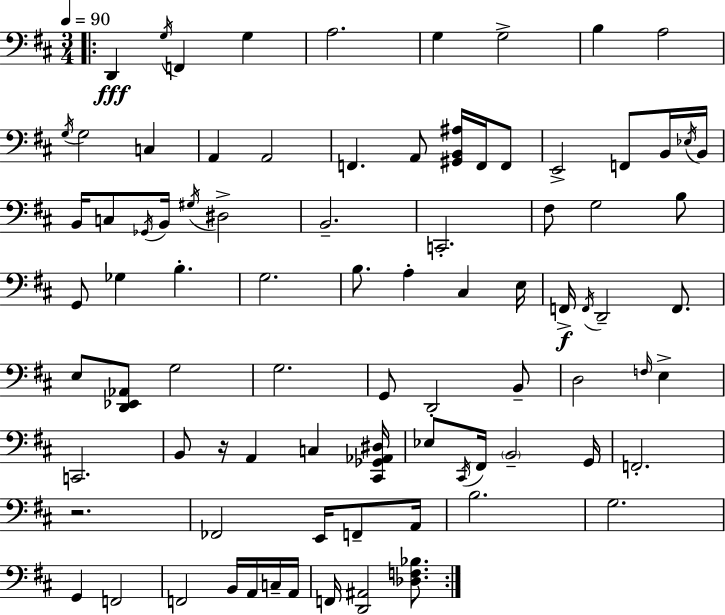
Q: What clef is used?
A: bass